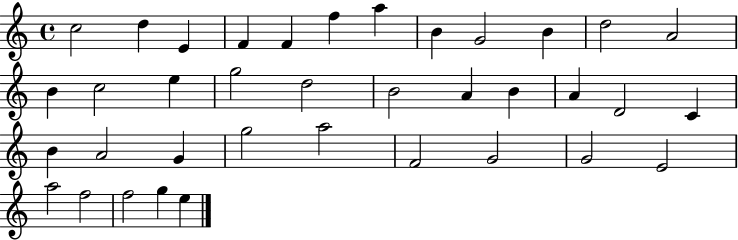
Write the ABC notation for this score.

X:1
T:
M:C
L:1/8
K:C
c4 d2 E2 | F2 F2 f2 a2 | B2 G4 B2 | d4 A4 |
B2 c4 e2 | g4 d4 | B4 A2 B2 | A2 D4 C2 |
B2 A4 G2 | g4 a4 | F4 G4 | G4 E4 |
a4 f4 | f4 g2 e2 |]